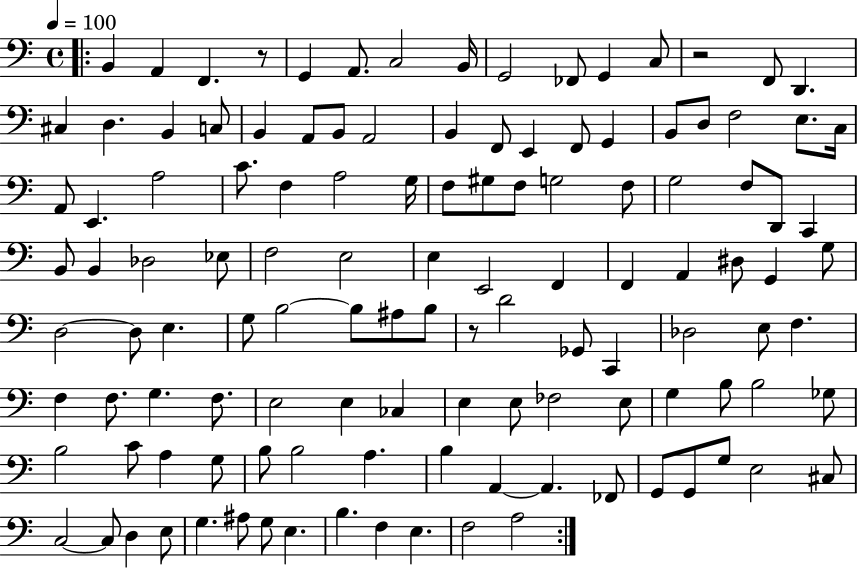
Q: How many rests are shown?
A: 3